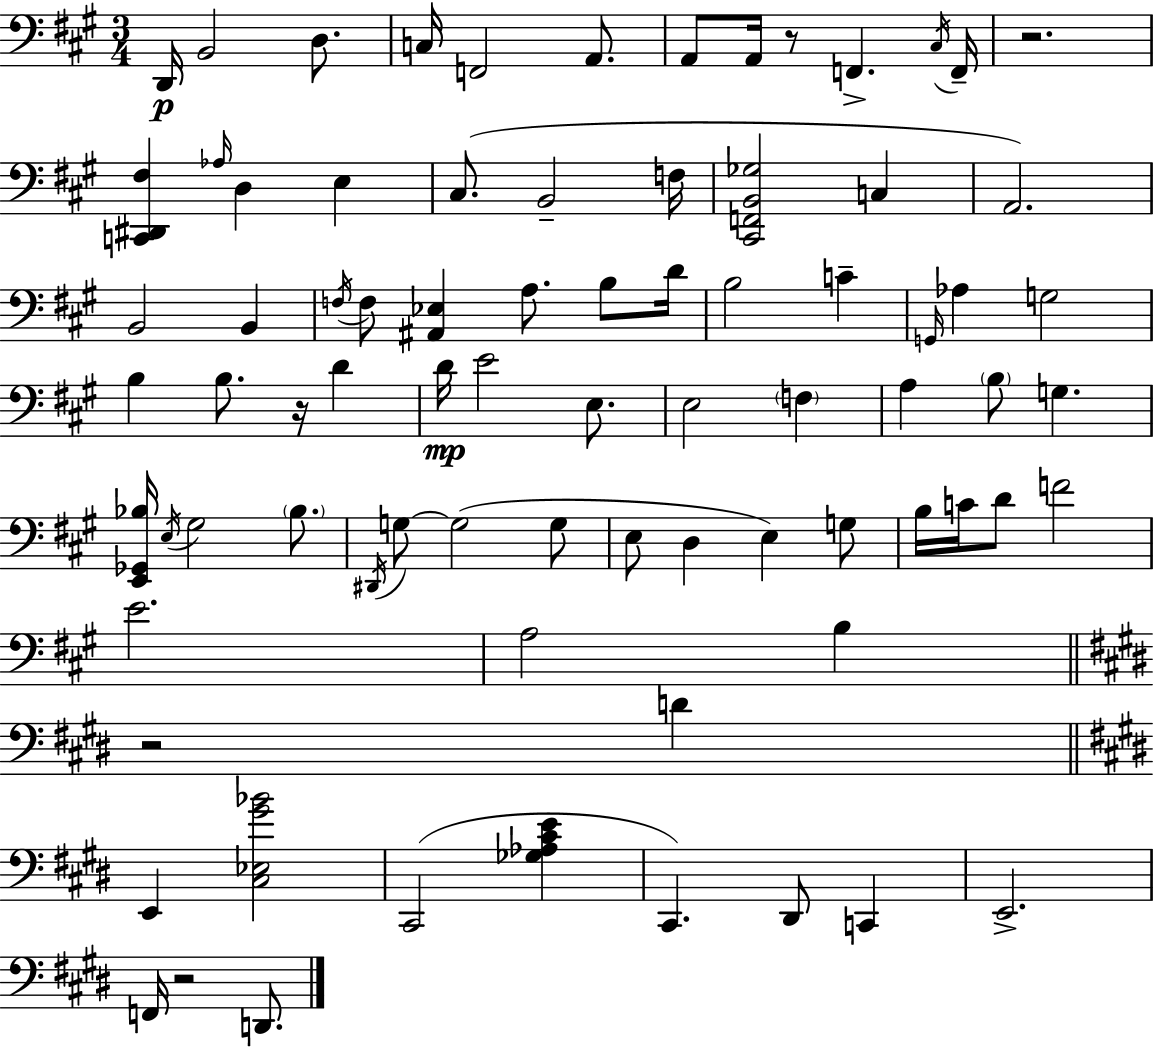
X:1
T:
M:3/4
L:1/8
K:A clef=bass
!p!D,,/2 B,,4 D,3/2 | =C,/2 =F,,4 A,,3/2 | A,, A,,/2 z !accent!=F,,3 {/C,/2} !tenuto!=F,,/2 | z6 |
[=C,,^D,,F,]2 {_A,/2} =D,2 E,2 | (C,3/2 !tenuto!B,,4 =F,/2 | [C,,=F,,B,,_G,]4 =C,2 | A,,6) |
B,,4 B,,2 | {/=F,/2} =F, [^A,,_E,]2 =A,3/2 B, D/2 | B,4 !tenuto!=C2 | {=G,,/2} _A,2 =G,4 |
B,2 B,3/2 z/2 D2 | !mp!D/2 E4 E,3/2 | E,4 =F,2 | A,2 B, =G,3 |
[E,,_G,,_B,]/2 {/E,/2} ^G,4 _B,3/2 | {/^D,,/2} =G,- (=G,4 =G, | E, D,2 E,2) =G, | B,/2 =C/2 D =F4 |
E6 | A,4 B,2 ||
K:E clef=bass
z4 =D2 ||
K:E clef=bass
E,,2 [C,_E,G_B]4 | (C,,4 [_G,_A,CE]2 | C,,3) D,, =C,,2 | !accent!E,,6 |
=F,,/2 z4 =D,,3/2 |]